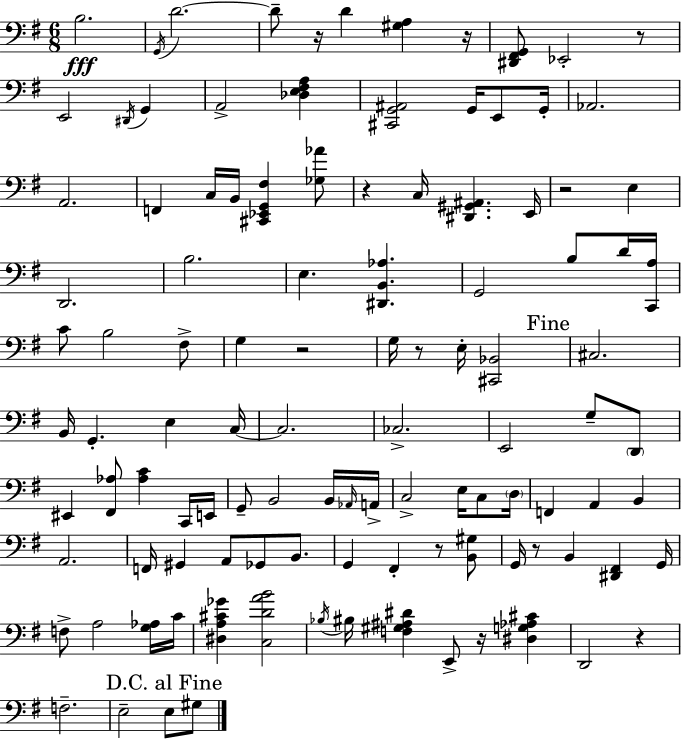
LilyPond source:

{
  \clef bass
  \numericTimeSignature
  \time 6/8
  \key g \major
  b2.\fff | \acciaccatura { g,16 } d'2.~ | d'8-- r16 d'4 <gis a>4 r16 | <dis, fis, g,>8 ees,2-. r8 | \break e,2 \acciaccatura { dis,16 } g,4 | a,2-> <des e fis a>4 | <cis, g, ais,>2 g,16 e,8 g,16-. | aes,2. | \break a,2. | f,4 c16 b,16 <cis, ees, g, fis>4 <ges aes'>8 | r4 c16 <dis, gis, ais,>4. e,16 | r2 e4 | \break d,2. | b2. | e4. <dis, b, aes>4. | g,2 b8 d'16 <c, a>16 | \break c'8 b2 fis8-> | g4 r2 | g16 r8 e16-. <cis, bes,>2 | \once \override Score.RehearsalMark.break-visibility = #begin-of-line-invisible \once \override Score.RehearsalMark.self-alignment-X = #RIGHT \mark "Fine" cis2. | \break b,16 g,4.-. e4 c16~ | c2. | ces2.-> | e,2 g8-- \parenthesize d,8 | \break eis,4 <fis, aes>8 <aes c'>4 c,16 e,16 | g,8-- b,2 b,16 \grace { aes,16 } a,16-> | c2-> e16 c8 \parenthesize d16 | f,4 a,4 b,4 | \break a,2. | f,16 gis,4 a,8 ges,8 b,8. | g,4 fis,4-. r8 <b, gis>8 | g,16 r8 b,4 <dis, fis,>4 g,16 | \break f8-> a2 <g aes>16 c'16 | <dis a cis' ges'>4 <c d' a' b'>2 | \acciaccatura { bes16 } bis16 <f gis ais dis'>4 e,8-> r16 <dis g aes cis'>4 | d,2 r4 | \break f2.-- | e2-- e8 gis8 | \once \override Score.RehearsalMark.break-visibility = #begin-of-line-invisible \once \override Score.RehearsalMark.self-alignment-X = #RIGHT \mark "D.C. al Fine" \bar "|."
}